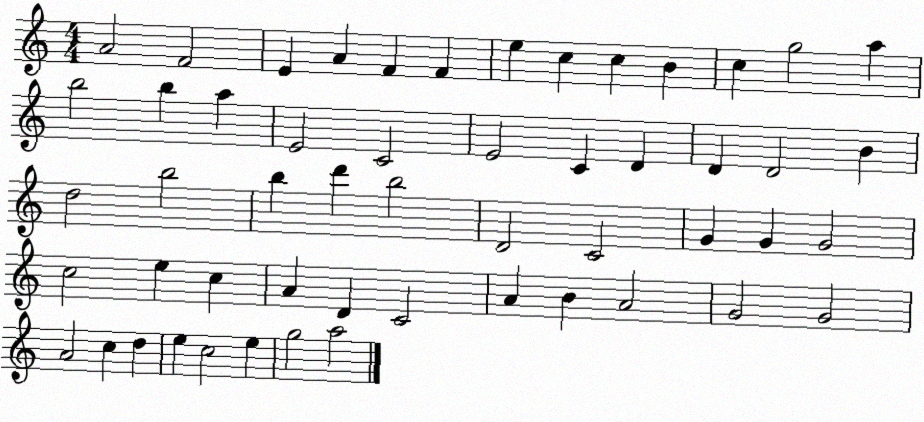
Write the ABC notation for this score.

X:1
T:
M:4/4
L:1/8
K:C
A4 F4 | E2 A2 F2 F2 | e2 c2 c2 B2 | c2 g4 a2 |
b4 b2 a2 | E4 C4 | E4 C2 D2 | D2 D4 B2 |
d4 b4 | b2 d'2 b4 | D4 C4 | G2 G2 G4 |
c4 e2 c2 | A2 D2 C4 | A2 B2 A4 | G4 G4 |
A4 c2 d2 | e2 c4 e2 | g4 a4 |]